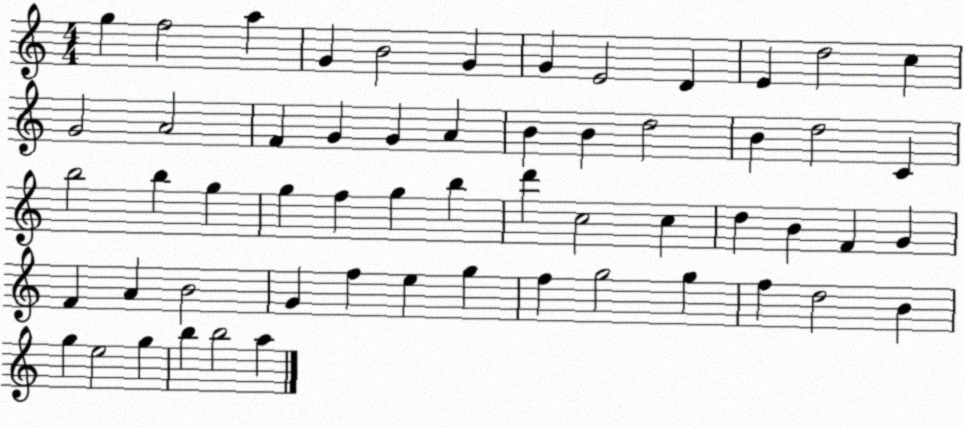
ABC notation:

X:1
T:
M:4/4
L:1/8
K:C
g2 f4 a2 | G2 B4 G2 | G2 E4 D2 | E2 d4 c2 |
G4 A4 | F2 G2 G2 A2 | B2 B2 d4 | B2 d4 C2 |
b4 b2 g2 | g2 f2 g2 b2 | d'2 c4 c2 | d2 B2 F2 G2 |
F2 A2 B4 | G2 f2 e2 g2 | f2 g4 g2 | f2 d4 B2 |
g2 e4 g2 | b2 b4 a2 |]